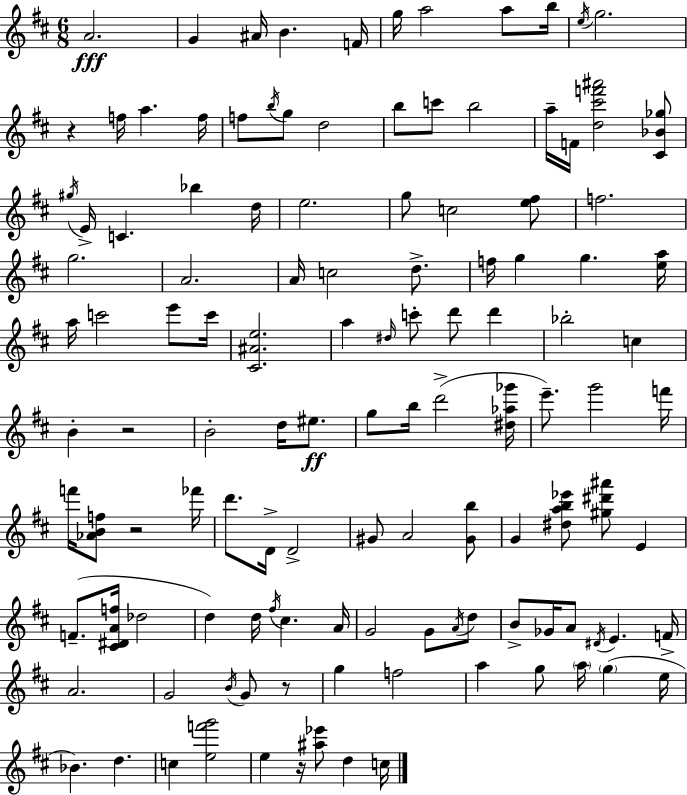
{
  \clef treble
  \numericTimeSignature
  \time 6/8
  \key d \major
  a'2.\fff | g'4 ais'16 b'4. f'16 | g''16 a''2 a''8 b''16 | \acciaccatura { e''16 } g''2. | \break r4 f''16 a''4. f''16 | f''8 \acciaccatura { b''16 } g''8 d''2 | b''8 c'''8 b''2 | a''16-- f'16 <d'' cis''' f''' ais'''>2 <cis' bes' ges''>8 | \break \acciaccatura { gis''16 } e'16-> c'4. bes''4 d''16 | e''2. | g''8 c''2 <e'' fis''>8 | f''2. | \break g''2. | a'2. | a'16 c''2 d''8.-> | f''16 g''4 g''4. <e'' a''>16 | \break a''16 c'''2 e'''8 c'''16 | <cis' ais' e''>2. | a''4 \grace { dis''16 } c'''8-. d'''8 d'''4 | bes''2-. c''4 | \break b'4-. r2 | b'2-. d''16 eis''8.\ff | g''8 b''16 d'''2->( <dis'' aes'' ges'''>16 | e'''8.--) g'''2 f'''16 | \break f'''16 <aes' b' f''>8 r2 fes'''16 | d'''8. d'16-> d'2-> | gis'8 a'2 <gis' b''>8 | g'4 <dis'' a'' b'' ees'''>8 <gis'' dis''' ais'''>8 e'4 | \break f'8.--( <cis' dis' a' f''>16 des''2 | d''4) d''16 \acciaccatura { fis''16 } cis''4. a'16 | g'2 g'8 \acciaccatura { a'16 } d''8 | b'8-> ges'16 a'8 \acciaccatura { dis'16 } e'4. f'16-> | \break a'2. | g'2 \acciaccatura { b'16 } g'8 r8 | g''4 f''2 | a''4 g''8 \parenthesize a''16 \parenthesize g''4( e''16 | \break bes'4.) d''4. | c''4 <e'' f''' g'''>2 | e''4 r16 <ais'' ees'''>8 d''4 c''16 | \bar "|."
}